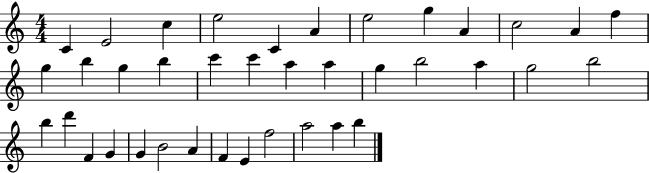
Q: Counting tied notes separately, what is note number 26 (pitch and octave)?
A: B5